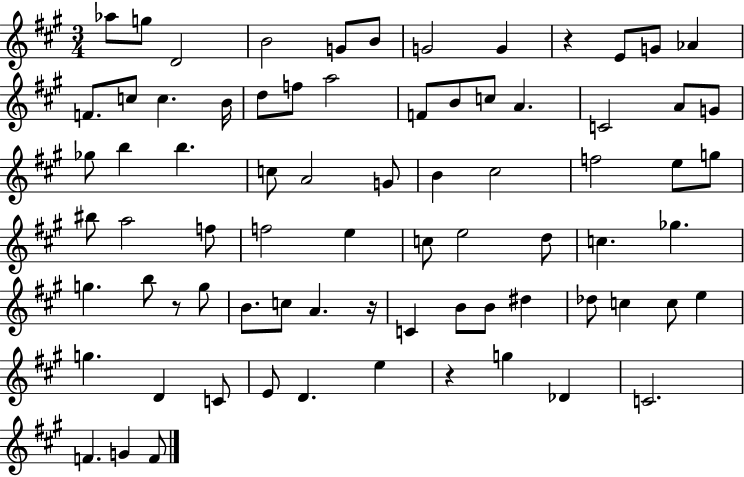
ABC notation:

X:1
T:
M:3/4
L:1/8
K:A
_a =g D4 | B4 =G B | =G4 =G2 | z2 E =G _A2 |
=F3/2 =c =c3 B/2 | d =f a4 | =F B =c A3 | =C4 A =G |
_g b2 b3 | =c A4 =G | B2 c4 | =f4 e =g |
^b a4 =f | =f4 e2 | =c e4 d | =c3 _g3 |
=g3 b z =g | B3/2 =c A3 z/2 | =C2 B B ^d2 | _d =c2 =c e2 |
=g3 D2 =C | E D3 e2 | z2 =g2 _D2 | =C6 |
=F3 =G2 =F |]